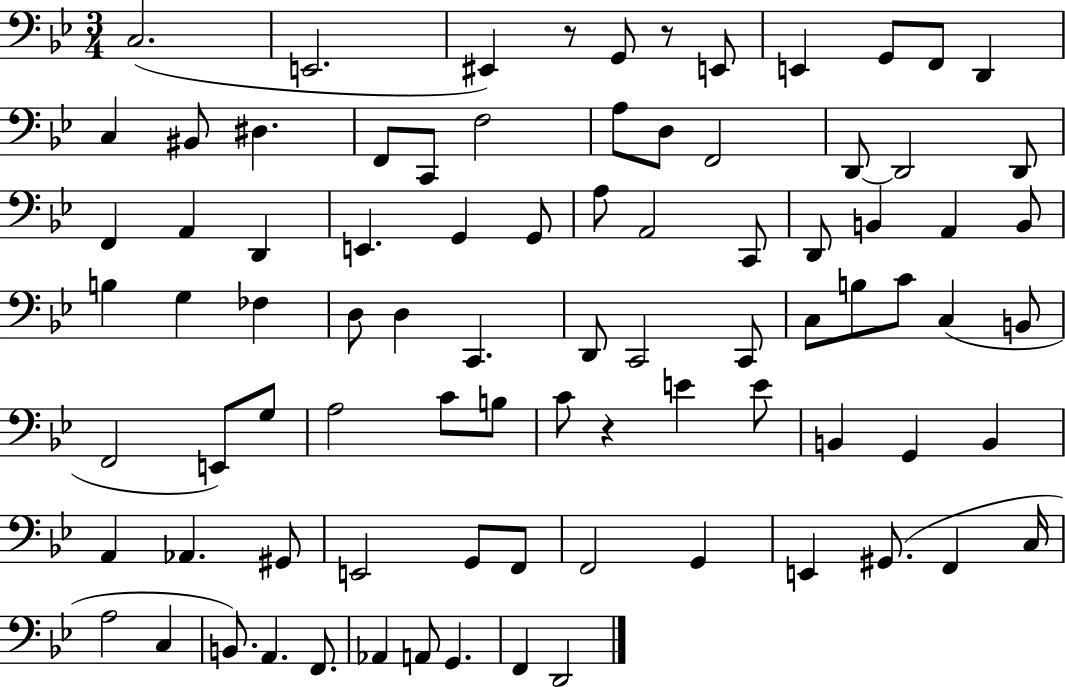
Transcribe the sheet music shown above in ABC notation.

X:1
T:
M:3/4
L:1/8
K:Bb clef=bass
(C,6 | =E,,6 | ^E,,2) z G,, z =E,, | =E,,2 G,, F,, D,,2 |
C,2 ^B,, ^D,3 | F,, C,, F,4 | A, D, F,,4 | D,,- D,,4 D,, |
F,,2 A,,2 D,,2 | =E,,3 G,,2 G,, | A, A,,4 C,, | D,, =B,,2 A,,2 =B,, |
=B,2 G,2 _F,2 | D, D,2 C,,3 | D,, C,,4 C,, | C, =B, C (C,2 =B,, |
F,,4 =E,,) G, | A,4 C =B, | C z2 =E2 =E | =B,,2 G,,2 =B,,2 |
A,,2 _A,,3 ^G,, | =E,,4 G,, F,, | F,,4 G,,2 | =E,,2 (^G,,3/2 F,,2 C,/2 |
A,4 C,2 | =B,,3/2) A,,3 F,,3/2 | _A,,2 =A,, G,,3 | F,,2 D,,4 |]